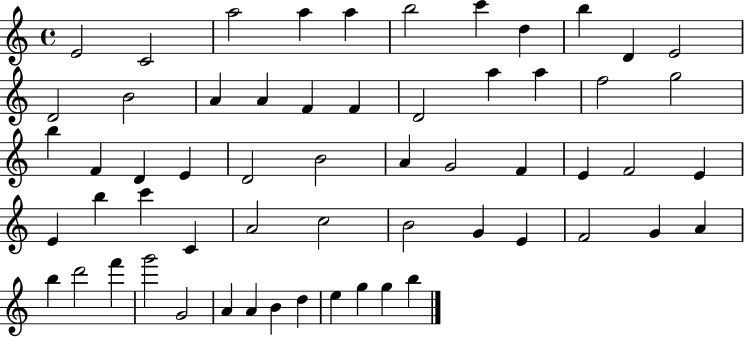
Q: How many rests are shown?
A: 0